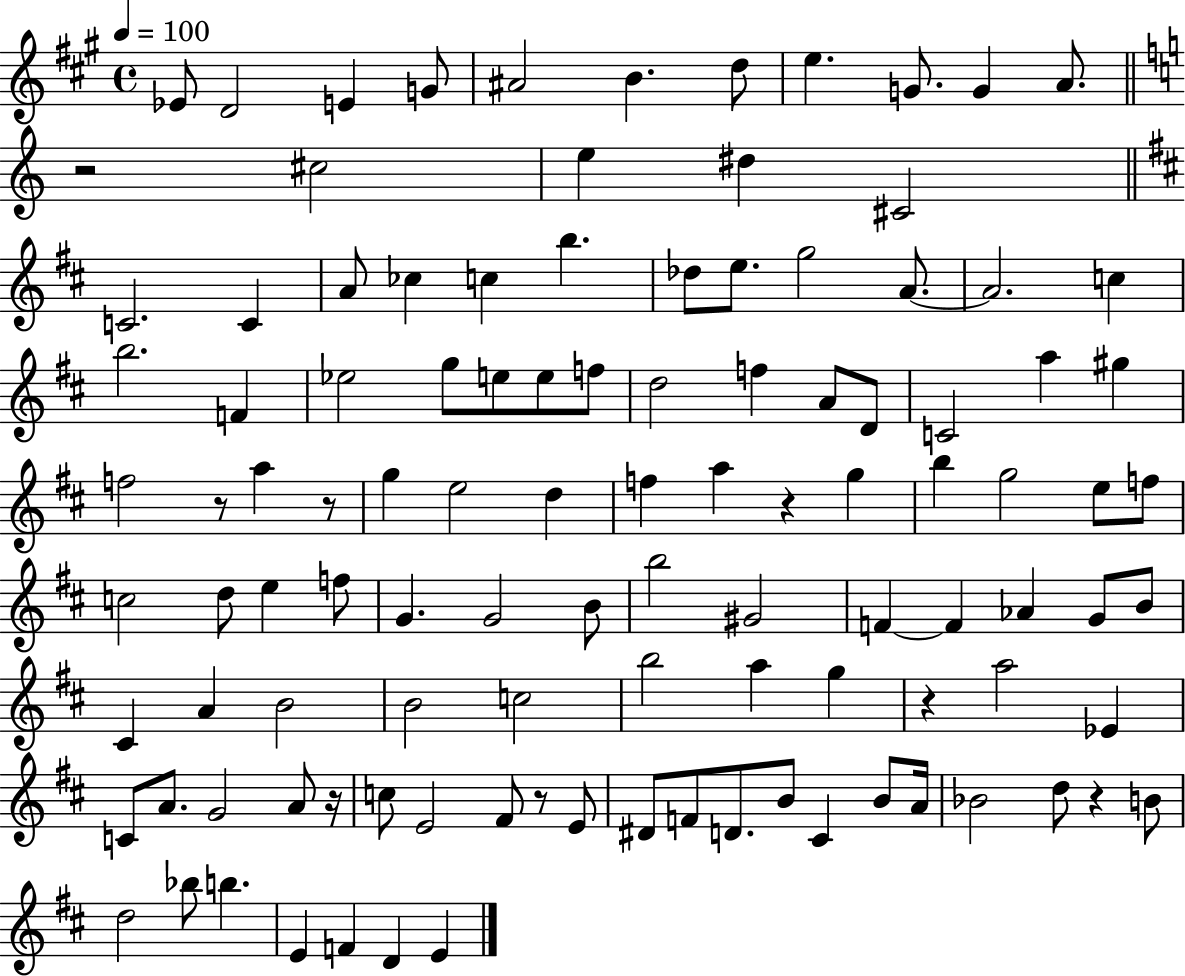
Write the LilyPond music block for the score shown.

{
  \clef treble
  \time 4/4
  \defaultTimeSignature
  \key a \major
  \tempo 4 = 100
  ees'8 d'2 e'4 g'8 | ais'2 b'4. d''8 | e''4. g'8. g'4 a'8. | \bar "||" \break \key c \major r2 cis''2 | e''4 dis''4 cis'2 | \bar "||" \break \key d \major c'2. c'4 | a'8 ces''4 c''4 b''4. | des''8 e''8. g''2 a'8.~ | a'2. c''4 | \break b''2. f'4 | ees''2 g''8 e''8 e''8 f''8 | d''2 f''4 a'8 d'8 | c'2 a''4 gis''4 | \break f''2 r8 a''4 r8 | g''4 e''2 d''4 | f''4 a''4 r4 g''4 | b''4 g''2 e''8 f''8 | \break c''2 d''8 e''4 f''8 | g'4. g'2 b'8 | b''2 gis'2 | f'4~ f'4 aes'4 g'8 b'8 | \break cis'4 a'4 b'2 | b'2 c''2 | b''2 a''4 g''4 | r4 a''2 ees'4 | \break c'8 a'8. g'2 a'8 r16 | c''8 e'2 fis'8 r8 e'8 | dis'8 f'8 d'8. b'8 cis'4 b'8 a'16 | bes'2 d''8 r4 b'8 | \break d''2 bes''8 b''4. | e'4 f'4 d'4 e'4 | \bar "|."
}